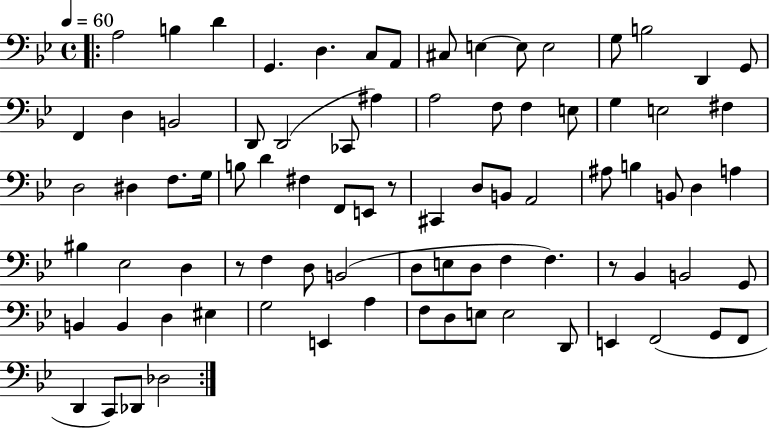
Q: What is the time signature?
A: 4/4